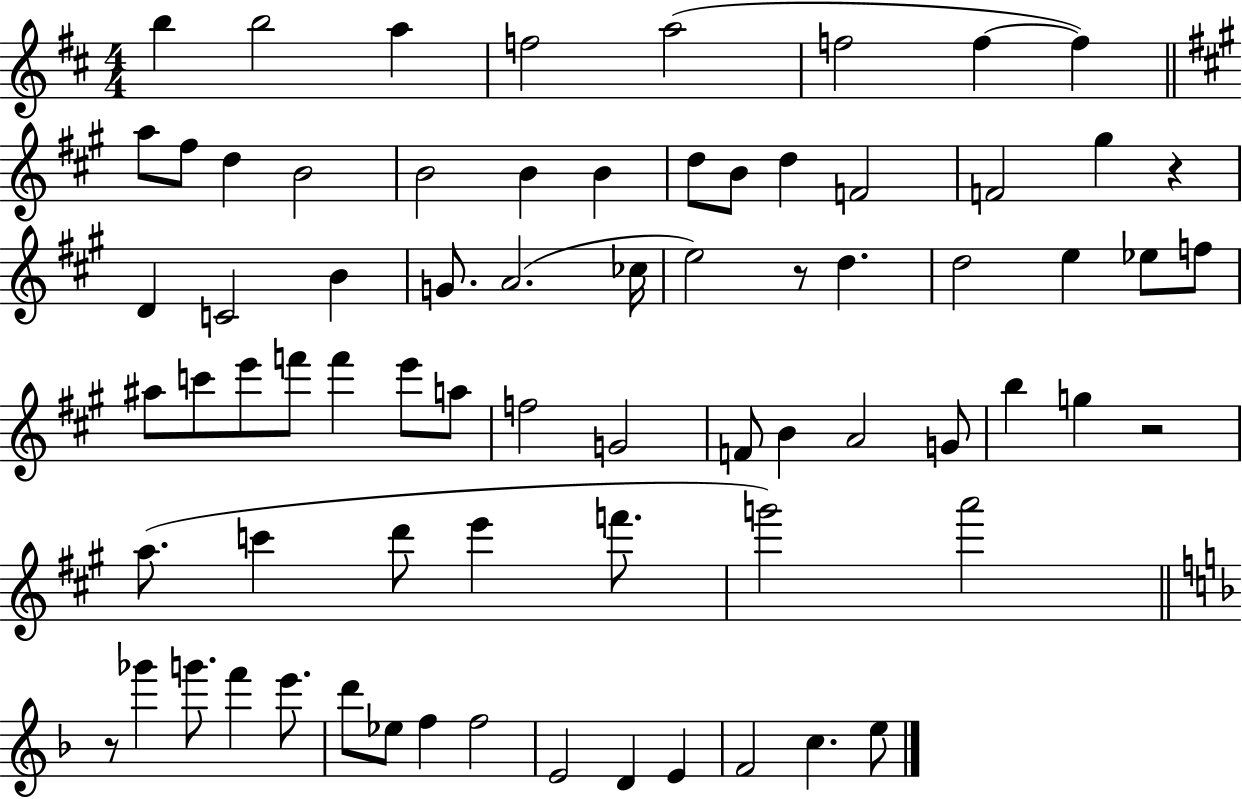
X:1
T:
M:4/4
L:1/8
K:D
b2 b4 a2 | =f4 (a4 | =f4 =f2- =f2) ||
K:A
a f d2 B4 | B4 B2 B2 | d B d2 =F4 | =F4 g2 z2 |
D2 =C4 B2 | =G3/2 (A6 _c/2 | e4) z d3 | d4 e2 _e =f |
^a =c' e' =f' =f'2 e' =a | =f4 =G4 | =F B2 A4 =G | b2 =g2 z4 |
(a3/2 =c'2 d' e'2 =f'3/2 | =g'4) a'4 ||
K:F
z _g'2 =g'3/2 f'2 e'3/2 | d' _e f2 f4 | E4 D2 E2 | F4 c3 e |]